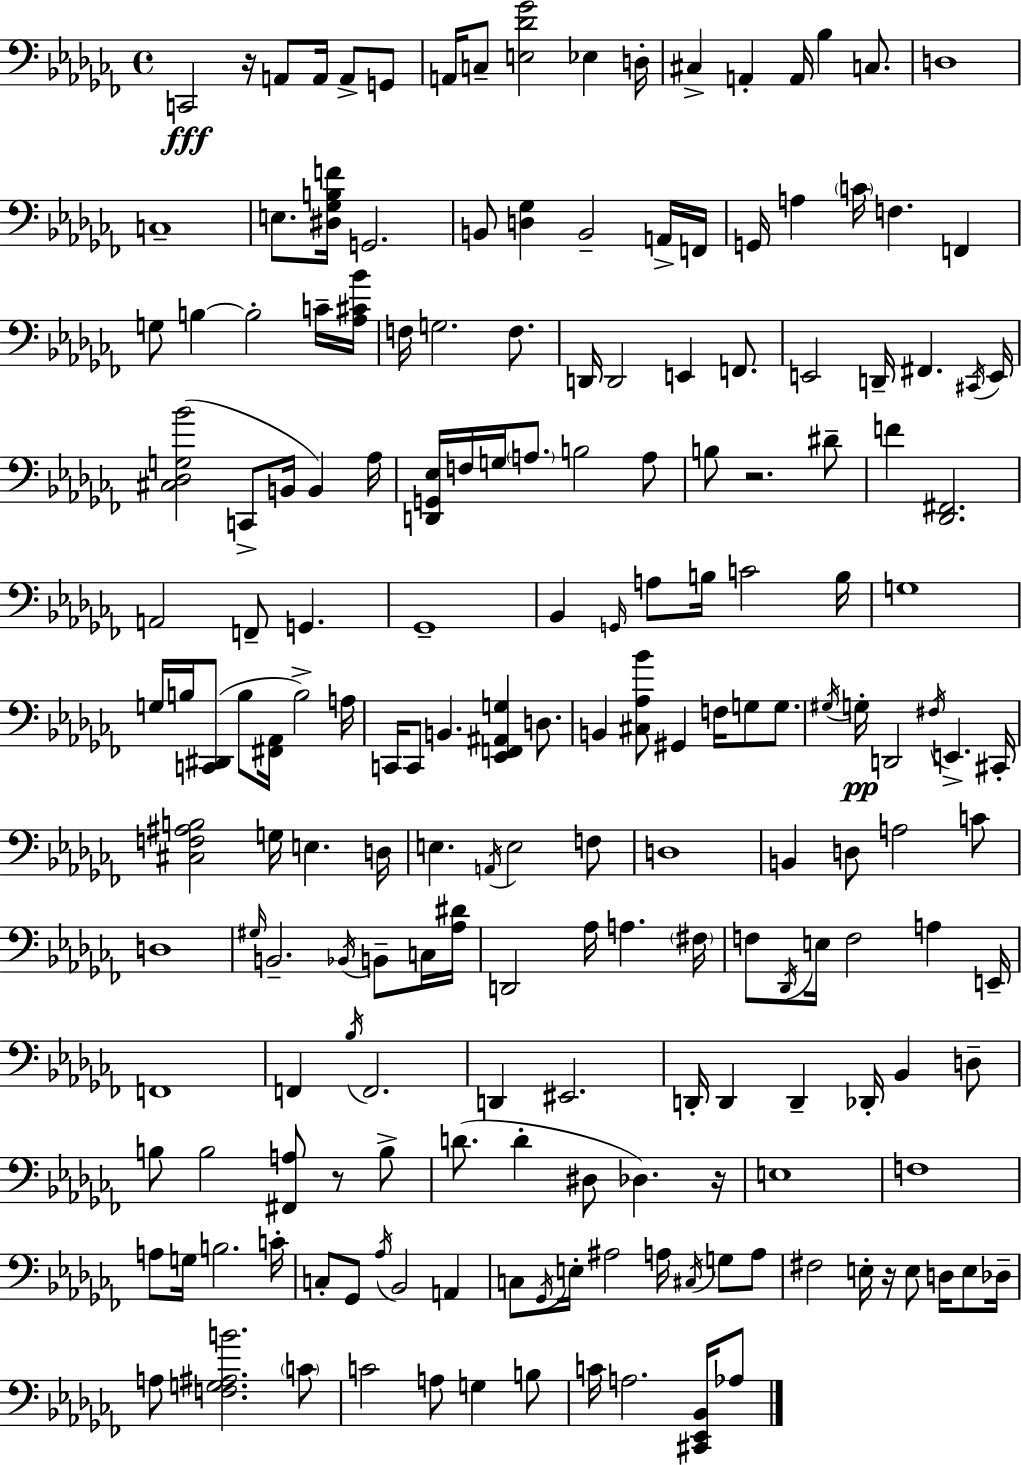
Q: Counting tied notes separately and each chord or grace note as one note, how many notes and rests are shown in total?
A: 188